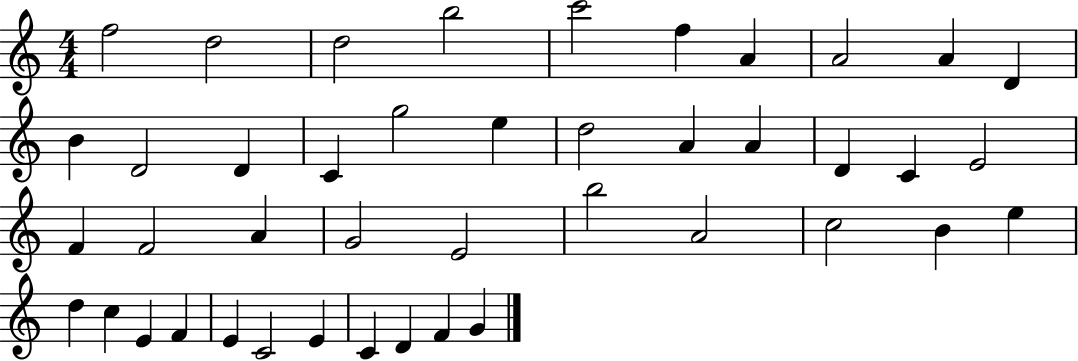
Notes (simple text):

F5/h D5/h D5/h B5/h C6/h F5/q A4/q A4/h A4/q D4/q B4/q D4/h D4/q C4/q G5/h E5/q D5/h A4/q A4/q D4/q C4/q E4/h F4/q F4/h A4/q G4/h E4/h B5/h A4/h C5/h B4/q E5/q D5/q C5/q E4/q F4/q E4/q C4/h E4/q C4/q D4/q F4/q G4/q